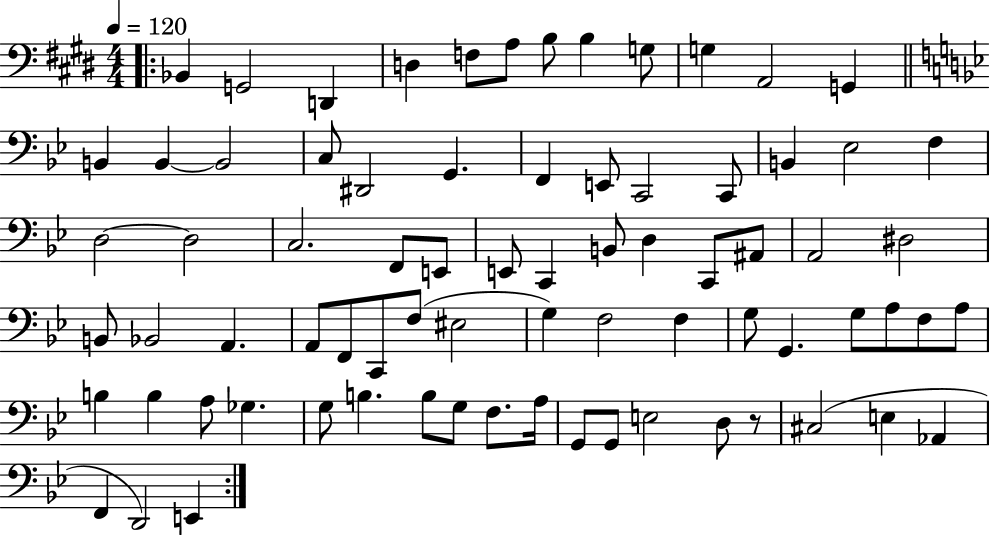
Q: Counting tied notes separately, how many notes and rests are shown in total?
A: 76